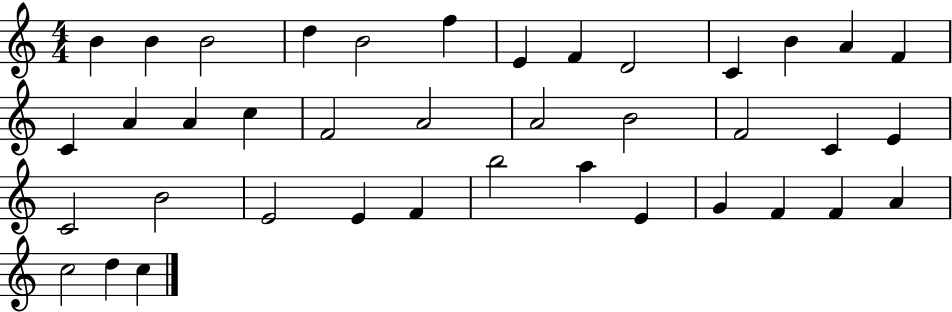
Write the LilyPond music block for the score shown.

{
  \clef treble
  \numericTimeSignature
  \time 4/4
  \key c \major
  b'4 b'4 b'2 | d''4 b'2 f''4 | e'4 f'4 d'2 | c'4 b'4 a'4 f'4 | \break c'4 a'4 a'4 c''4 | f'2 a'2 | a'2 b'2 | f'2 c'4 e'4 | \break c'2 b'2 | e'2 e'4 f'4 | b''2 a''4 e'4 | g'4 f'4 f'4 a'4 | \break c''2 d''4 c''4 | \bar "|."
}